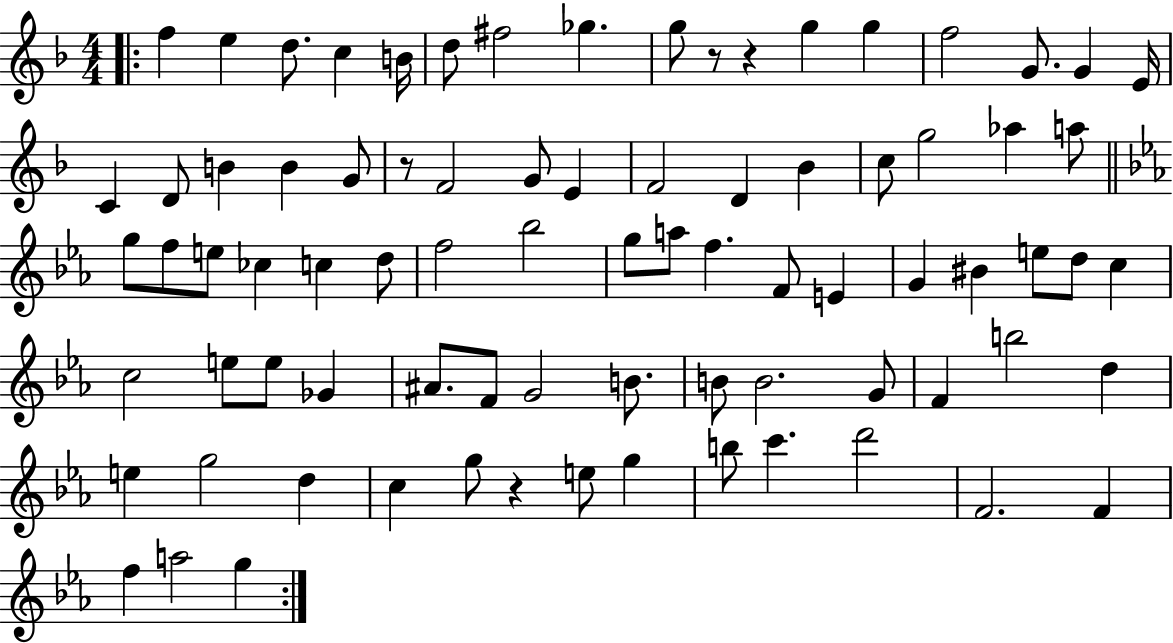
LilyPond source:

{
  \clef treble
  \numericTimeSignature
  \time 4/4
  \key f \major
  \repeat volta 2 { \bar ".|:" f''4 e''4 d''8. c''4 b'16 | d''8 fis''2 ges''4. | g''8 r8 r4 g''4 g''4 | f''2 g'8. g'4 e'16 | \break c'4 d'8 b'4 b'4 g'8 | r8 f'2 g'8 e'4 | f'2 d'4 bes'4 | c''8 g''2 aes''4 a''8 | \break \bar "||" \break \key ees \major g''8 f''8 e''8 ces''4 c''4 d''8 | f''2 bes''2 | g''8 a''8 f''4. f'8 e'4 | g'4 bis'4 e''8 d''8 c''4 | \break c''2 e''8 e''8 ges'4 | ais'8. f'8 g'2 b'8. | b'8 b'2. g'8 | f'4 b''2 d''4 | \break e''4 g''2 d''4 | c''4 g''8 r4 e''8 g''4 | b''8 c'''4. d'''2 | f'2. f'4 | \break f''4 a''2 g''4 | }
}